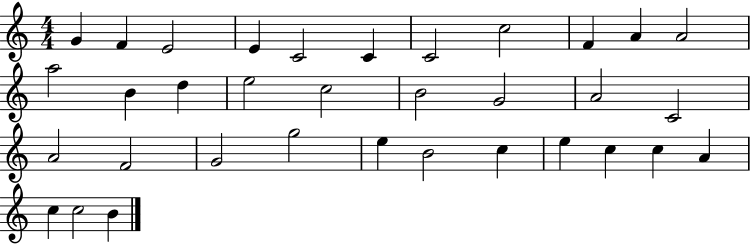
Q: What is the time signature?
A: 4/4